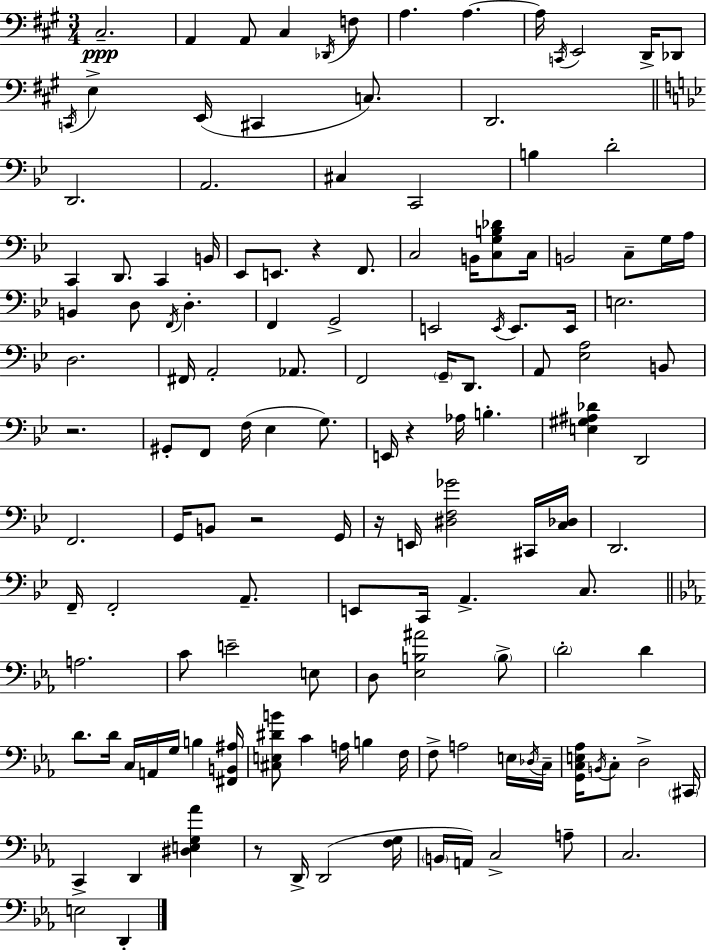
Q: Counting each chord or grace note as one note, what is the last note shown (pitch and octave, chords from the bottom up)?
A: D2